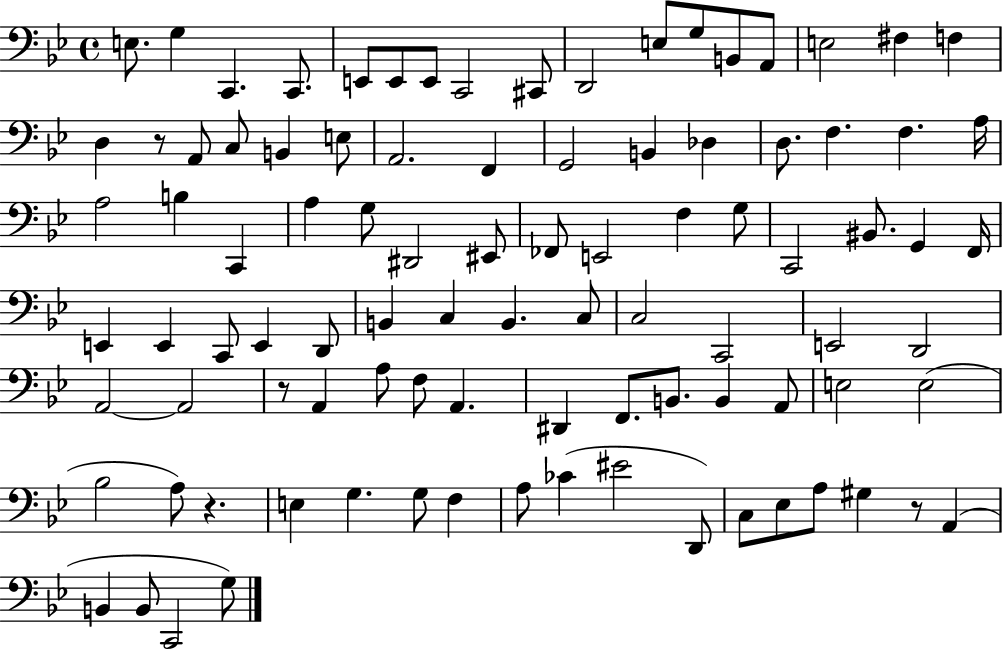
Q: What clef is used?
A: bass